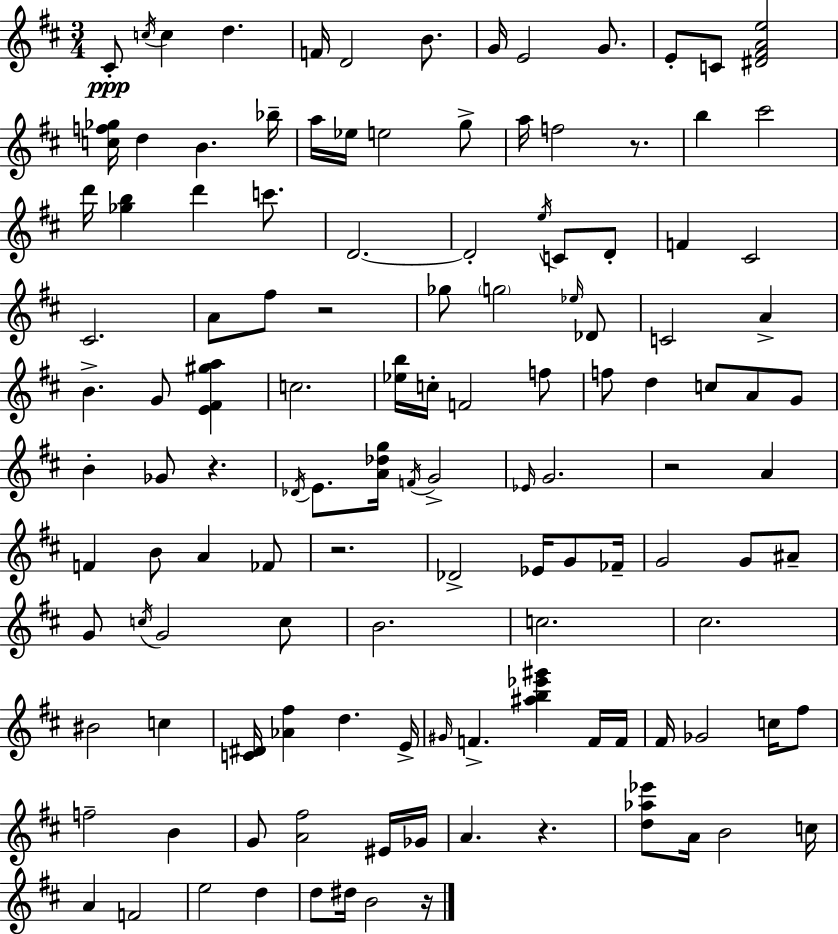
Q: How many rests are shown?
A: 7